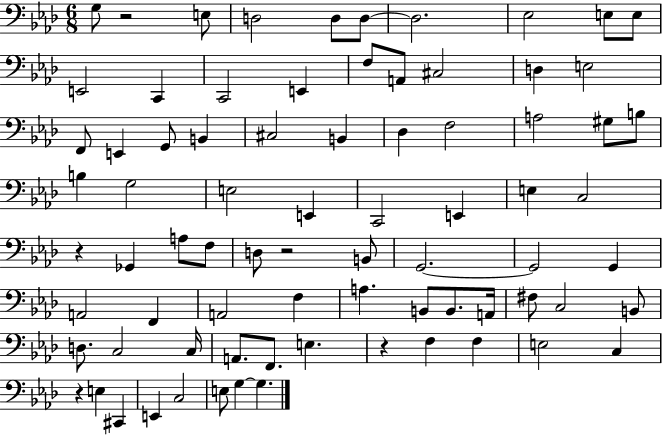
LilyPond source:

{
  \clef bass
  \numericTimeSignature
  \time 6/8
  \key aes \major
  g8 r2 e8 | d2 d8 d8~ | d2. | ees2 e8 e8 | \break e,2 c,4 | c,2 e,4 | f8 a,8 cis2 | d4 e2 | \break f,8 e,4 g,8 b,4 | cis2 b,4 | des4 f2 | a2 gis8 b8 | \break b4 g2 | e2 e,4 | c,2 e,4 | e4 c2 | \break r4 ges,4 a8 f8 | d8 r2 b,8 | g,2.~ | g,2 g,4 | \break a,2 f,4 | a,2 f4 | a4. b,8 b,8. a,16 | fis8 c2 b,8 | \break d8. c2 c16 | a,8. f,8. e4. | r4 f4 f4 | e2 c4 | \break r4 e4 cis,4 | e,4 c2 | e8 g4~ g4. | \bar "|."
}